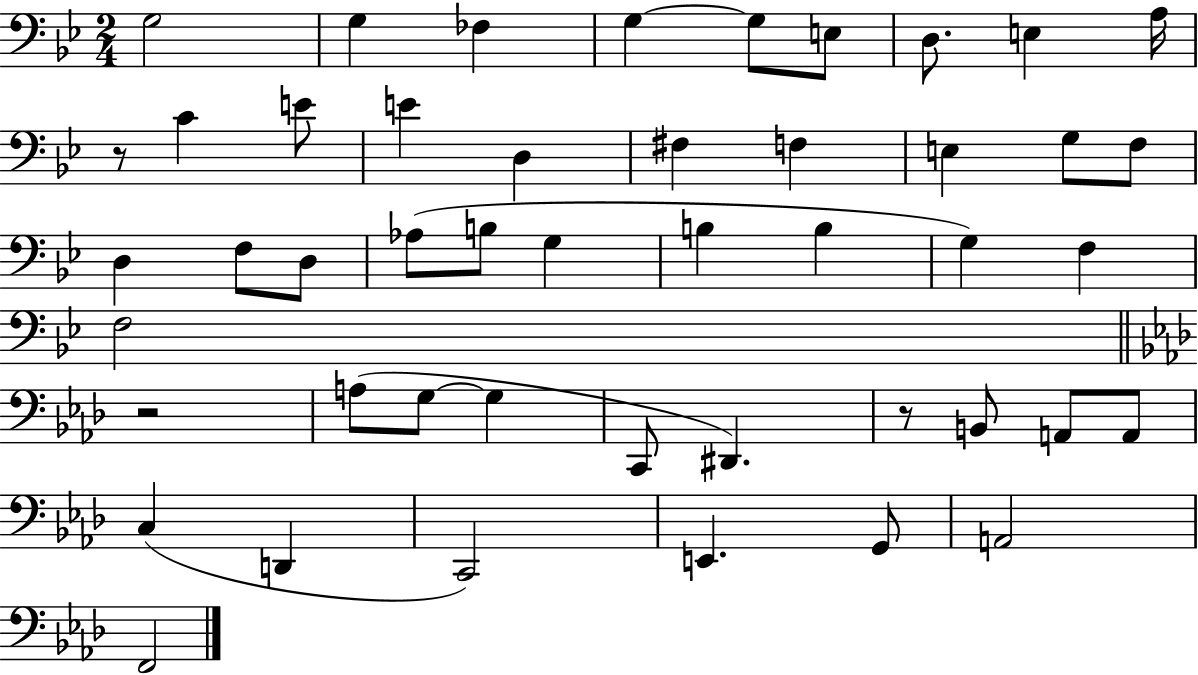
X:1
T:
M:2/4
L:1/8
K:Bb clef=bass
G,4 | G,2 _F,2 | G,2- G, =E, | D,3/2 =E,2 A,/2 |
z C2 =E | =E2 D,2 | ^F,2 =F,2 | =E,2 G, F, |
D,2 F, D, | (_A, =B, G,2 | =B,2 =B,2 | G,2) F,2 |
F,4 ||
K:Ab clef=bass
z4 | (=A, G,- G,2 | C,, ^D,,3) | z =B,, =A,, =A,, |
(C,2 =D,,2 | C,,4) | =E,,3 G,, | =A,,4 |
F,,4 |]